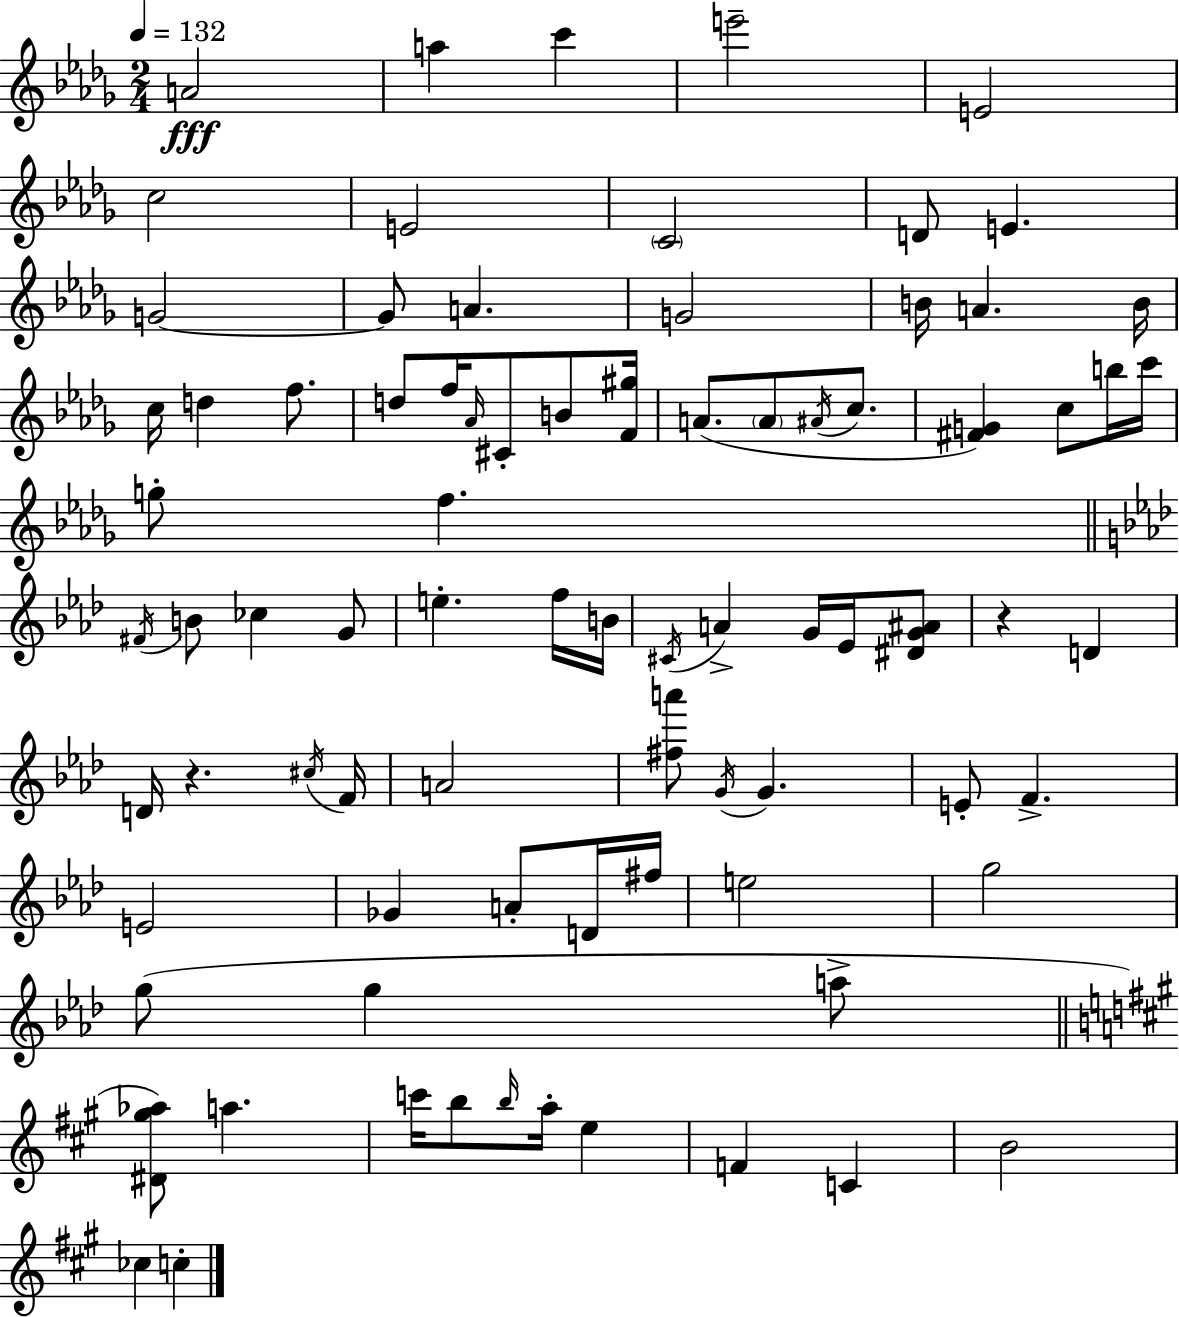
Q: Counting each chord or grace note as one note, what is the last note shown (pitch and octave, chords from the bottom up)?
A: C5